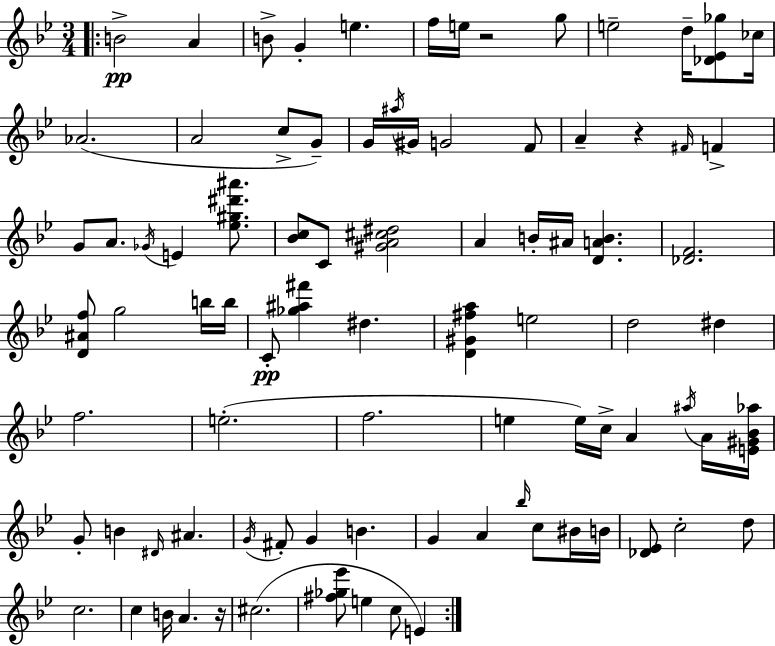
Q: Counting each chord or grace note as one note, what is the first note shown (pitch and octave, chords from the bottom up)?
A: B4